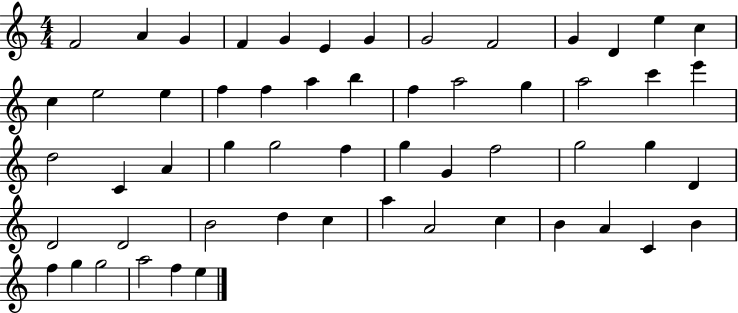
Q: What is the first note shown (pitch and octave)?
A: F4